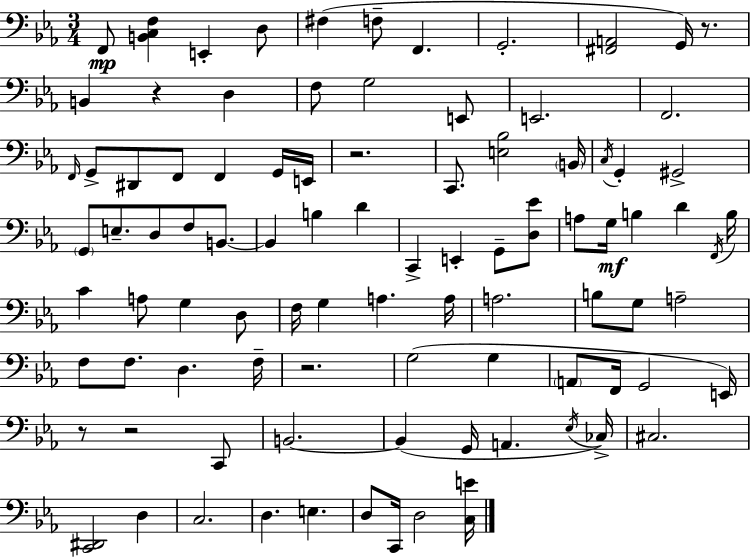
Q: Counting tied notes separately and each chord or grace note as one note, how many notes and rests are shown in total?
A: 93